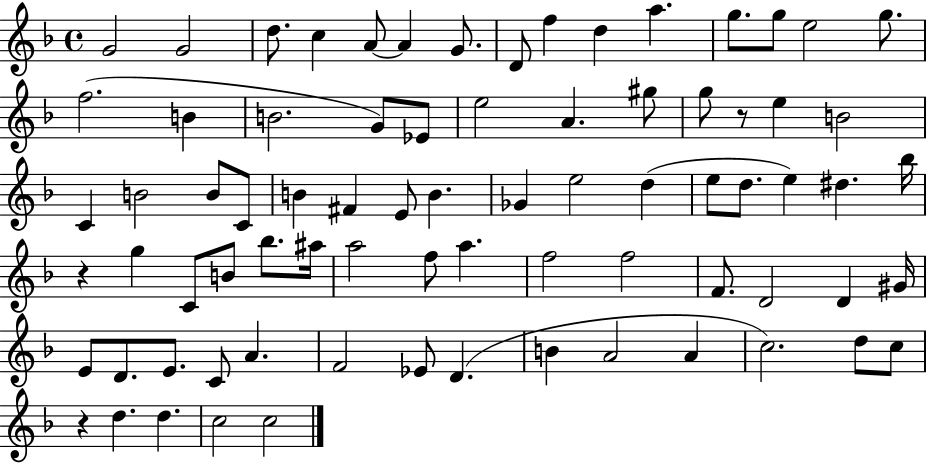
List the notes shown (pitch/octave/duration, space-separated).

G4/h G4/h D5/e. C5/q A4/e A4/q G4/e. D4/e F5/q D5/q A5/q. G5/e. G5/e E5/h G5/e. F5/h. B4/q B4/h. G4/e Eb4/e E5/h A4/q. G#5/e G5/e R/e E5/q B4/h C4/q B4/h B4/e C4/e B4/q F#4/q E4/e B4/q. Gb4/q E5/h D5/q E5/e D5/e. E5/q D#5/q. Bb5/s R/q G5/q C4/e B4/e Bb5/e. A#5/s A5/h F5/e A5/q. F5/h F5/h F4/e. D4/h D4/q G#4/s E4/e D4/e. E4/e. C4/e A4/q. F4/h Eb4/e D4/q. B4/q A4/h A4/q C5/h. D5/e C5/e R/q D5/q. D5/q. C5/h C5/h